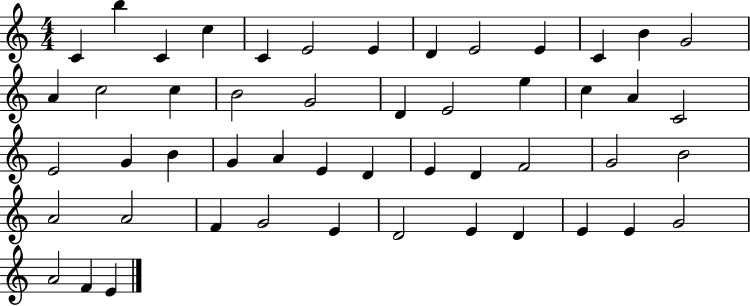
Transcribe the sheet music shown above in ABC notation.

X:1
T:
M:4/4
L:1/8
K:C
C2 b2 C2 c2 | C2 E4 E2 | D2 E4 E2 | C2 B2 G4 |
A2 c4 c2 | B4 G4 | D2 E4 e2 | c2 A2 C4 |
E4 G2 B2 | G2 A2 E2 D2 | E2 D2 F4 | G4 B4 |
A4 A4 | F2 G4 E2 | D4 E2 D2 | E2 E2 G4 |
A4 F2 E2 |]